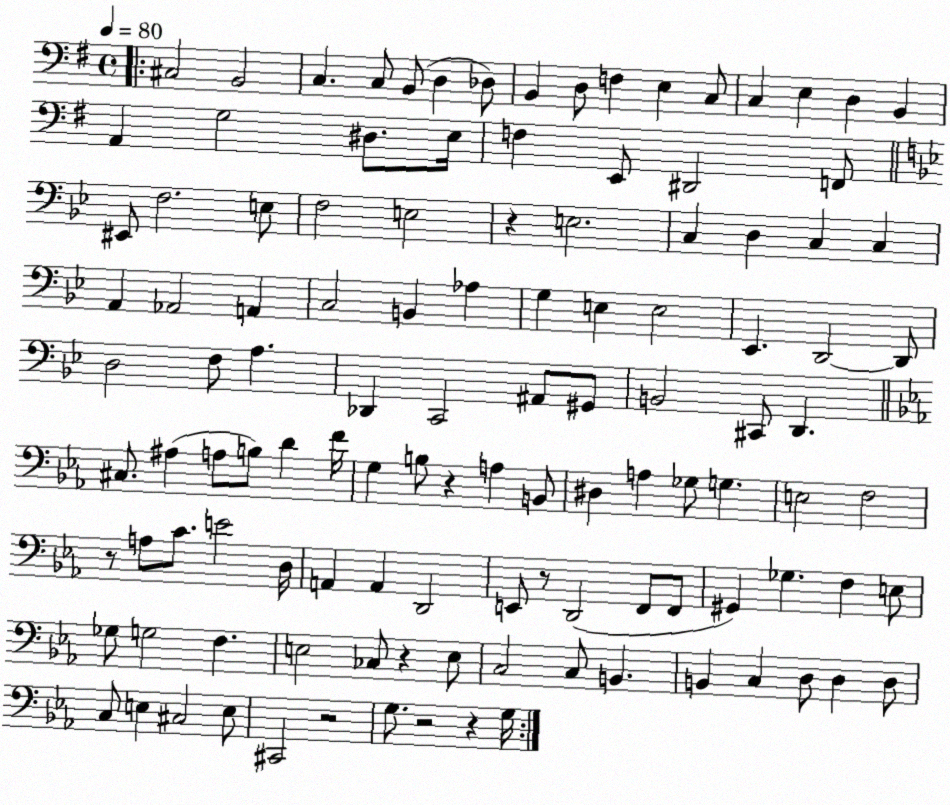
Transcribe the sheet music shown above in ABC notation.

X:1
T:
M:C
L:1/8
Q:1/4=80
K:G clef=bass
|: ^C,4 B,,4 | C,3 C, (B,, D,2 _D,) | B,,2 D, =F,2 E,2 C, | C,2 E,2 D,2 B,,2 |
A,,2 G,4 ^D,3/2 E,/2 | =F,2 E,, ^D,,4 =F,, ||
K:Gm clef=bass
^E,, F,6 =E, | F,4 =E,4 | z2 =E,6 | C,2 D,2 C,2 C,2 |
A,,2 _A,,4 =A,,2 | C,4 =B,,2 _A,2 | G,2 =E,2 =E,4 | E,,3 D,,4- D,, |
D,4 F, A,3 | _D,,2 C,,4 ^A,, ^G,, | =B,,4 ^C,, D,,3 ||
K:Eb clef=bass
^C,3/2 (^A,2 =A, =B,) D2 F/2 | G,2 =B, z2 =A,2 =B,, | ^D,2 =A,2 _G, =G,3 | =E,4 F,4 |
z =A, C3/2 =E4 D,/2 | =A,,2 =A,,2 D,,4 | =E,, z (D,,4 F,, F,, | ^G,,2) _G,3 F,2 =E, |
_G, =G,4 F,3 | =E,4 _C, z2 =E, | C,4 C, =B,,3 | =B,,2 C,2 D, D,2 D, |
C, =E,2 ^C,4 =E, | ^C,,4 z4 | G,3/2 z4 z2 G,/2 :|